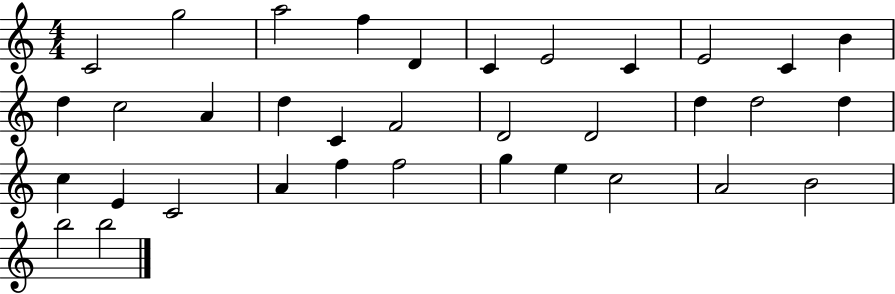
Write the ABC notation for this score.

X:1
T:
M:4/4
L:1/8
K:C
C4 g4 | a4 f2 D2 | C2 E4 C2 | E4 C2 B2 |
d2 c4 A2 | d2 C2 F4 | D4 D4 | d2 d4 d2 |
c2 E2 C4 | A2 f2 f4 | g2 e2 c4 | A4 B4 |
b4 b4 |]